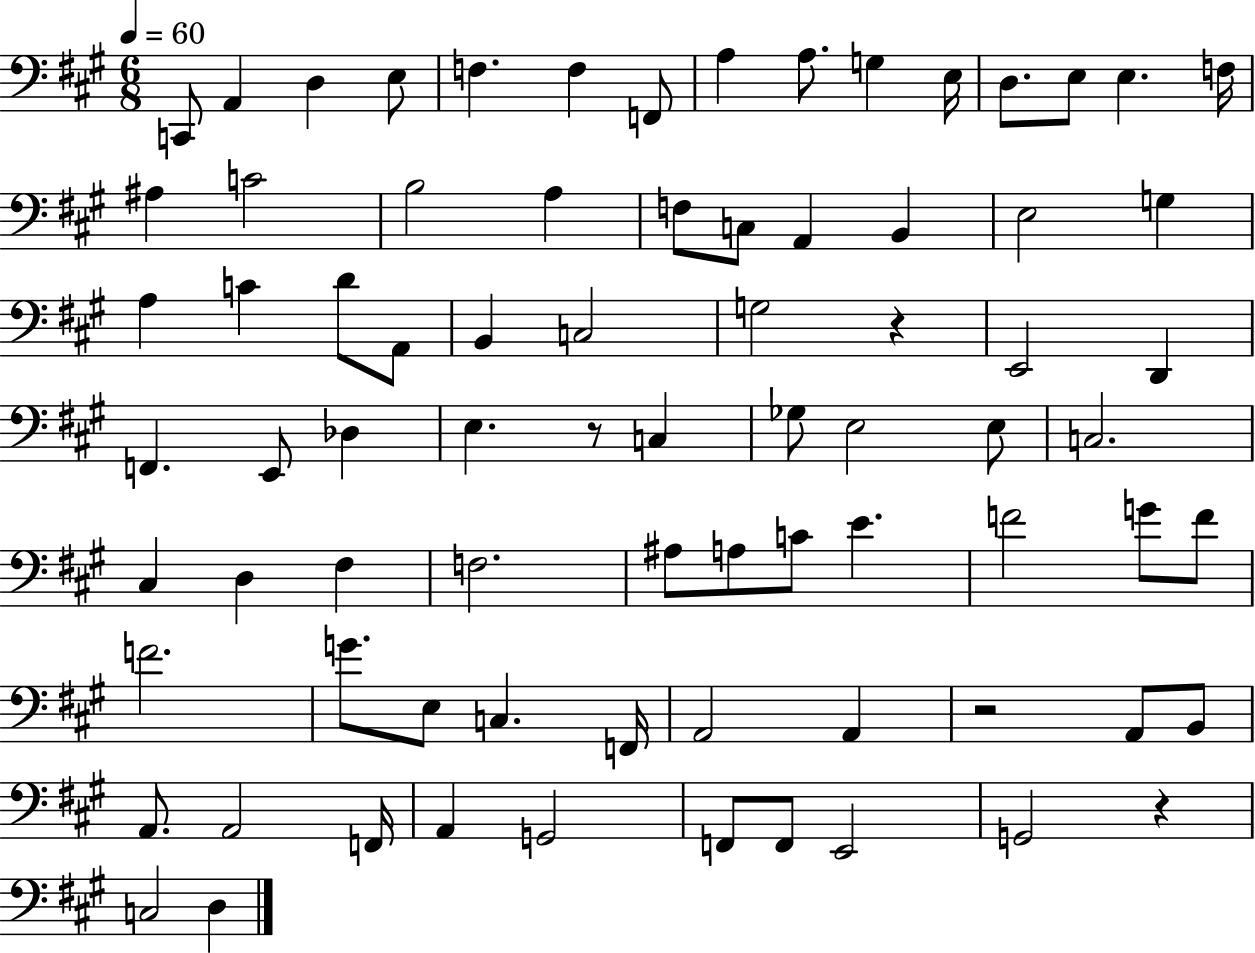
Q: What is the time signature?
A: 6/8